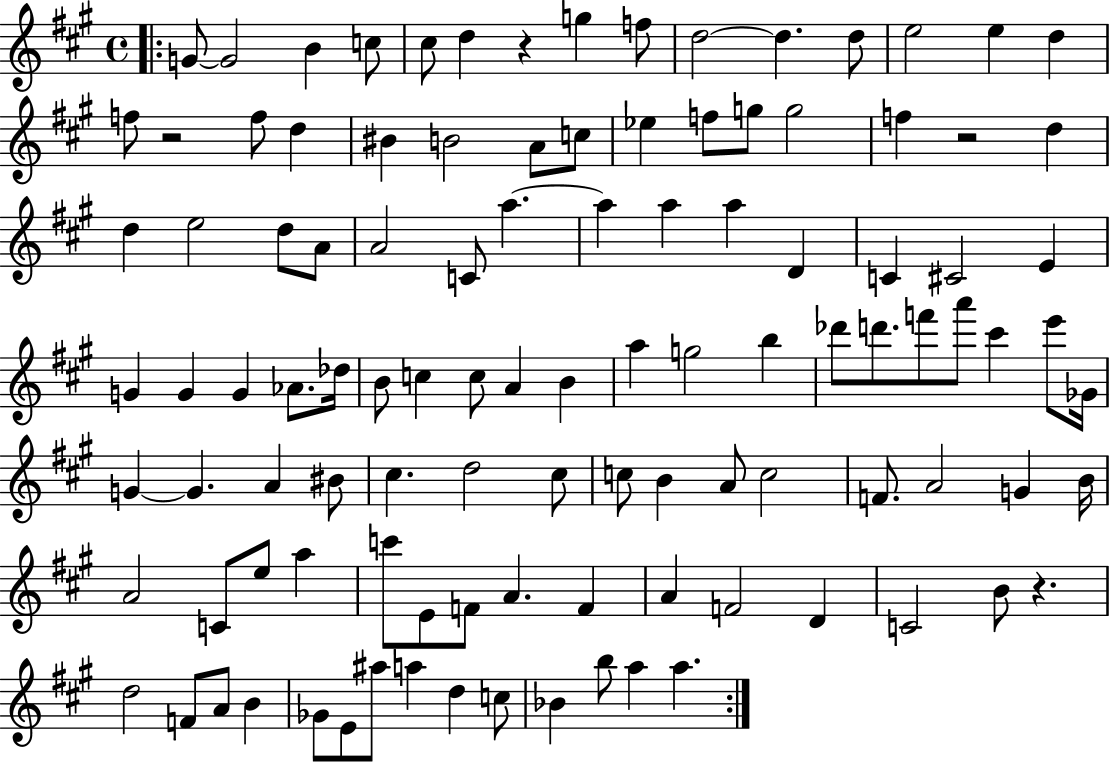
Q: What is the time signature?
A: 4/4